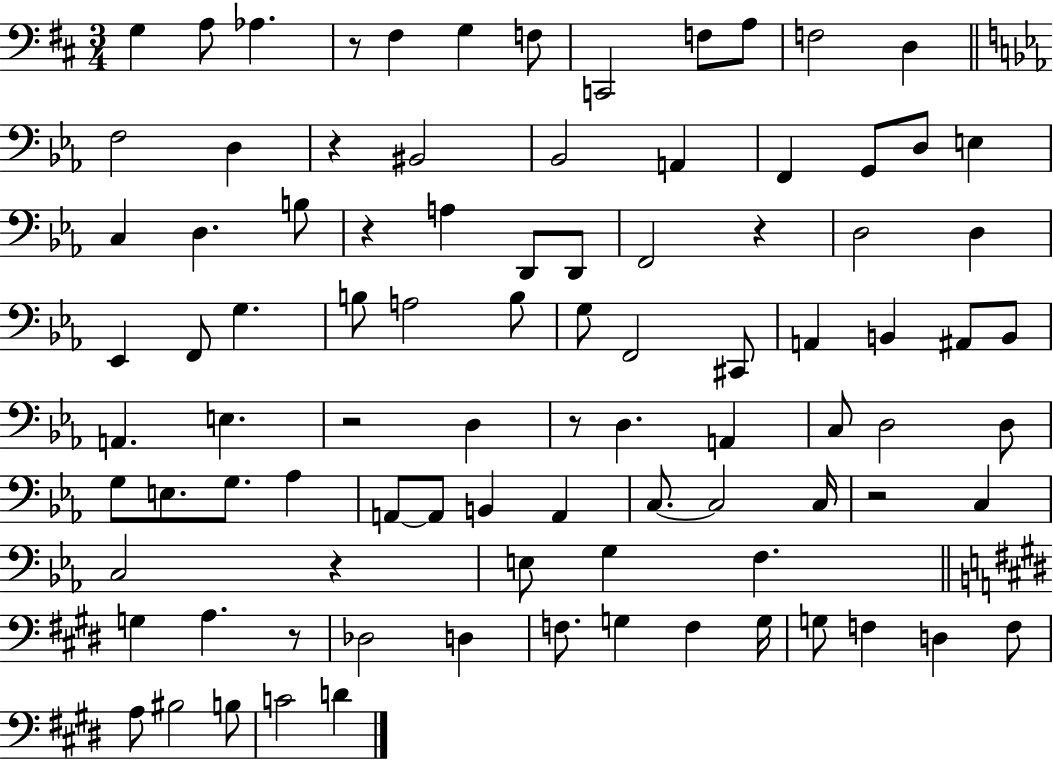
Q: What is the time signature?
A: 3/4